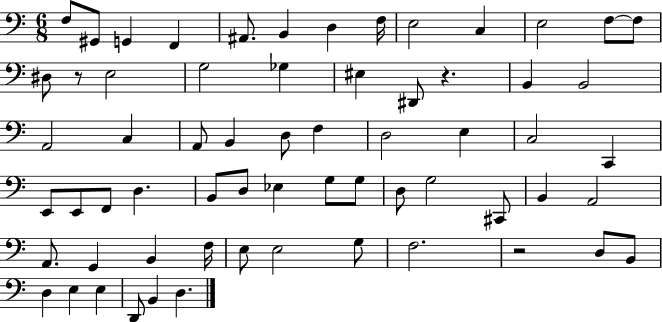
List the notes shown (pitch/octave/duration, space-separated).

F3/e G#2/e G2/q F2/q A#2/e. B2/q D3/q F3/s E3/h C3/q E3/h F3/e F3/e D#3/e R/e E3/h G3/h Gb3/q E#3/q D#2/e R/q. B2/q B2/h A2/h C3/q A2/e B2/q D3/e F3/q D3/h E3/q C3/h C2/q E2/e E2/e F2/e D3/q. B2/e D3/e Eb3/q G3/e G3/e D3/e G3/h C#2/e B2/q A2/h A2/e. G2/q B2/q F3/s E3/e E3/h G3/e F3/h. R/h D3/e B2/e D3/q E3/q E3/q D2/e B2/q D3/q.